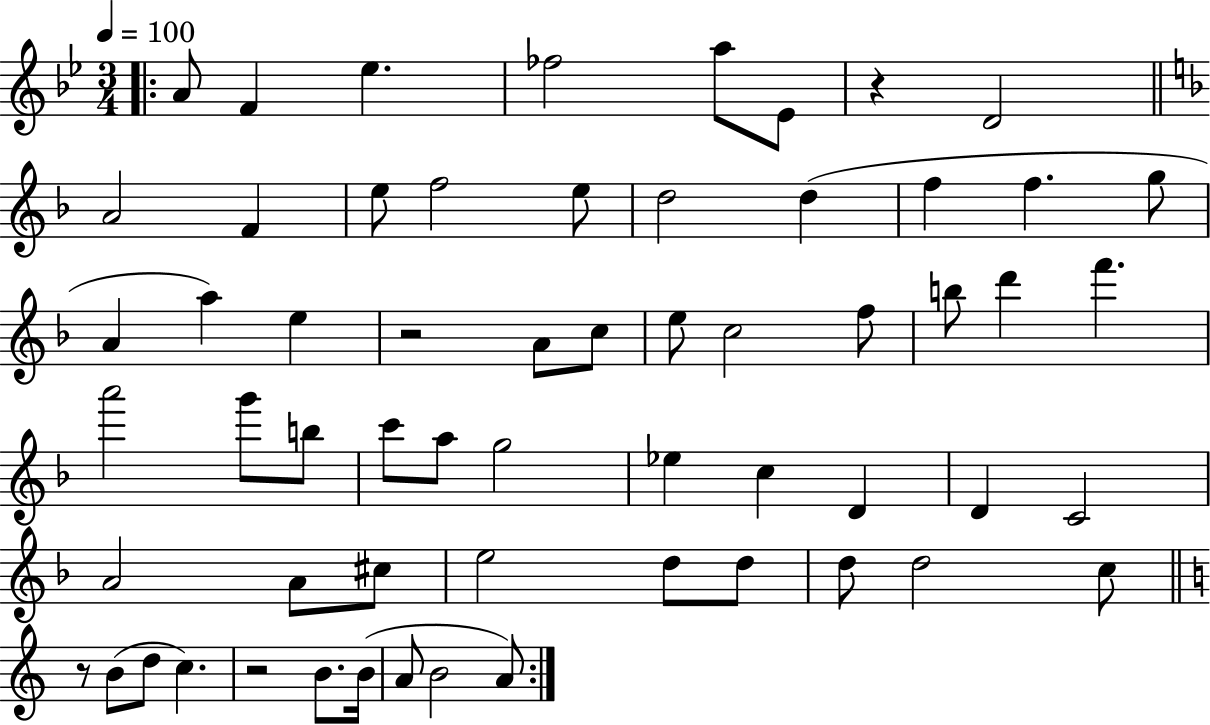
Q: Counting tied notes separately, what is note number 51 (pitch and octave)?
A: C5